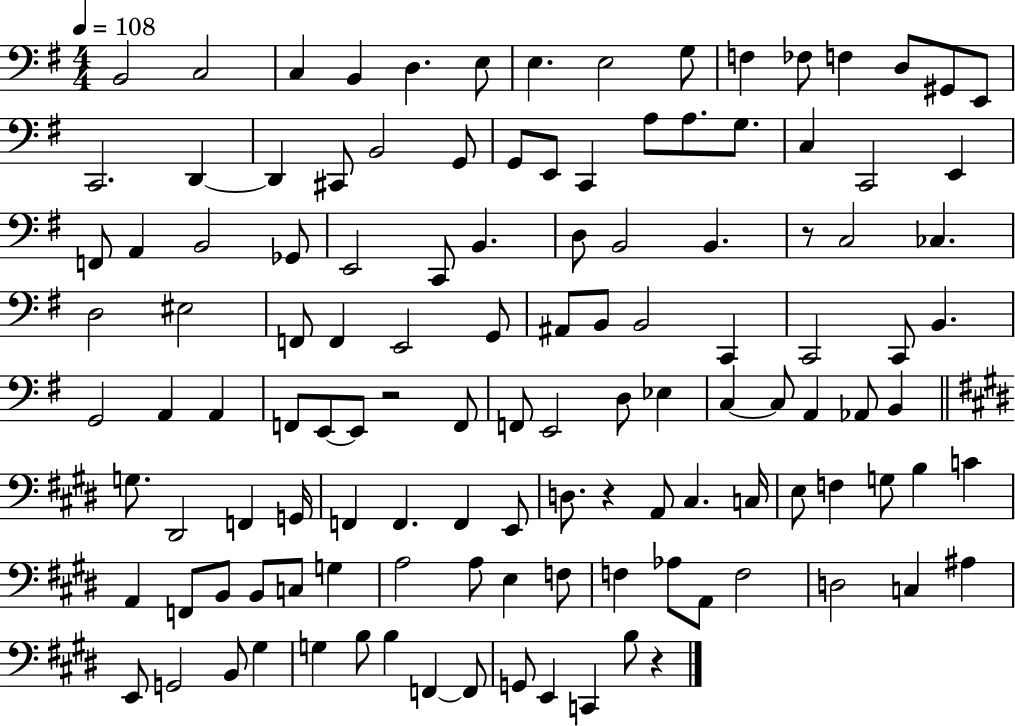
X:1
T:
M:4/4
L:1/8
Q:1/4=108
K:G clef=bass
B,,4 C,4 | C,2 B,,2 D,3 E, | E,3 E,4 G, | =F,2 _F, =F,2 D, ^G,, E,, |
C,,6 D,,2- | D,,2 ^C,, B,,4 G,, | G,, E,, C,,2 A, A,3/2 G,3/2 | C,2 C,,4 E,,2 |
=F,, A,,2 B,,4 _G,, | E,,4 C,, B,,3 | D, B,,4 B,,3 | z C,4 _C,3 |
D,4 ^E,4 | =F,, =F,,2 E,,4 G,, | ^A,, B,, B,,4 C,,2 | C,,4 C,, B,,3 |
G,,4 A,,2 A,,2 | =F,, E,,- E,, z4 =F,, | =F,, E,,4 D, _E,2 | C,2- C, A,,2 _A,, B,,2 ||
K:E clef=bass
=G,3/2 D,,4 =F,,2 =G,,/2 | =F,,2 =F,,3 =F,,2 E,, | =D,3/2 z2 A,, C,3 =C,/2 | E, =F,2 =G, B,2 =C2 |
A,,2 =F,, B,, B,, =C, =G,2 | A,4 A, E,2 =F, | =F,2 _A, =A,, =F,4 | =D,4 =C,2 ^A,2 |
E,, =G,,4 B,, ^G,2 | =G,2 B, B,2 =F,,2- =F,, | =G,, E,,2 =C,,2 B, z2 |]